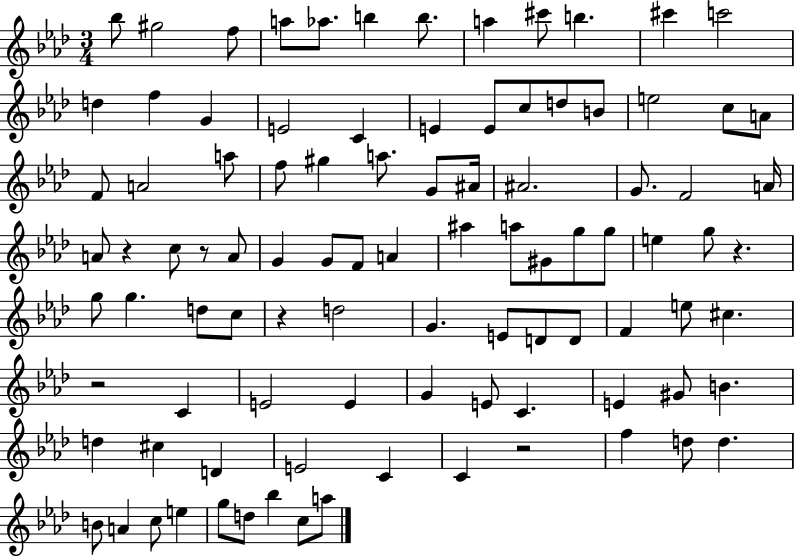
Bb5/e G#5/h F5/e A5/e Ab5/e. B5/q B5/e. A5/q C#6/e B5/q. C#6/q C6/h D5/q F5/q G4/q E4/h C4/q E4/q E4/e C5/e D5/e B4/e E5/h C5/e A4/e F4/e A4/h A5/e F5/e G#5/q A5/e. G4/e A#4/s A#4/h. G4/e. F4/h A4/s A4/e R/q C5/e R/e A4/e G4/q G4/e F4/e A4/q A#5/q A5/e G#4/e G5/e G5/e E5/q G5/e R/q. G5/e G5/q. D5/e C5/e R/q D5/h G4/q. E4/e D4/e D4/e F4/q E5/e C#5/q. R/h C4/q E4/h E4/q G4/q E4/e C4/q. E4/q G#4/e B4/q. D5/q C#5/q D4/q E4/h C4/q C4/q R/h F5/q D5/e D5/q. B4/e A4/q C5/e E5/q G5/e D5/e Bb5/q C5/e A5/e